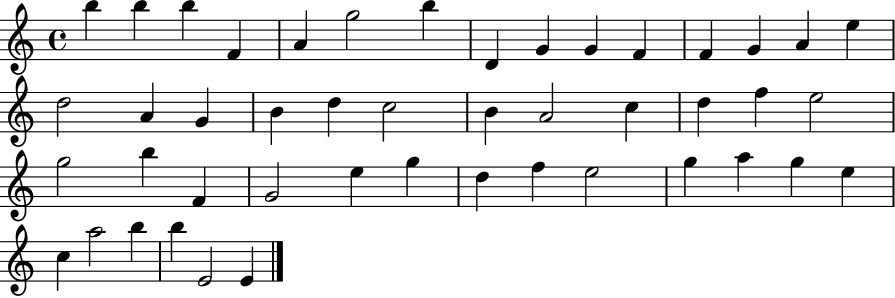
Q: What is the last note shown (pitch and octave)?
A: E4